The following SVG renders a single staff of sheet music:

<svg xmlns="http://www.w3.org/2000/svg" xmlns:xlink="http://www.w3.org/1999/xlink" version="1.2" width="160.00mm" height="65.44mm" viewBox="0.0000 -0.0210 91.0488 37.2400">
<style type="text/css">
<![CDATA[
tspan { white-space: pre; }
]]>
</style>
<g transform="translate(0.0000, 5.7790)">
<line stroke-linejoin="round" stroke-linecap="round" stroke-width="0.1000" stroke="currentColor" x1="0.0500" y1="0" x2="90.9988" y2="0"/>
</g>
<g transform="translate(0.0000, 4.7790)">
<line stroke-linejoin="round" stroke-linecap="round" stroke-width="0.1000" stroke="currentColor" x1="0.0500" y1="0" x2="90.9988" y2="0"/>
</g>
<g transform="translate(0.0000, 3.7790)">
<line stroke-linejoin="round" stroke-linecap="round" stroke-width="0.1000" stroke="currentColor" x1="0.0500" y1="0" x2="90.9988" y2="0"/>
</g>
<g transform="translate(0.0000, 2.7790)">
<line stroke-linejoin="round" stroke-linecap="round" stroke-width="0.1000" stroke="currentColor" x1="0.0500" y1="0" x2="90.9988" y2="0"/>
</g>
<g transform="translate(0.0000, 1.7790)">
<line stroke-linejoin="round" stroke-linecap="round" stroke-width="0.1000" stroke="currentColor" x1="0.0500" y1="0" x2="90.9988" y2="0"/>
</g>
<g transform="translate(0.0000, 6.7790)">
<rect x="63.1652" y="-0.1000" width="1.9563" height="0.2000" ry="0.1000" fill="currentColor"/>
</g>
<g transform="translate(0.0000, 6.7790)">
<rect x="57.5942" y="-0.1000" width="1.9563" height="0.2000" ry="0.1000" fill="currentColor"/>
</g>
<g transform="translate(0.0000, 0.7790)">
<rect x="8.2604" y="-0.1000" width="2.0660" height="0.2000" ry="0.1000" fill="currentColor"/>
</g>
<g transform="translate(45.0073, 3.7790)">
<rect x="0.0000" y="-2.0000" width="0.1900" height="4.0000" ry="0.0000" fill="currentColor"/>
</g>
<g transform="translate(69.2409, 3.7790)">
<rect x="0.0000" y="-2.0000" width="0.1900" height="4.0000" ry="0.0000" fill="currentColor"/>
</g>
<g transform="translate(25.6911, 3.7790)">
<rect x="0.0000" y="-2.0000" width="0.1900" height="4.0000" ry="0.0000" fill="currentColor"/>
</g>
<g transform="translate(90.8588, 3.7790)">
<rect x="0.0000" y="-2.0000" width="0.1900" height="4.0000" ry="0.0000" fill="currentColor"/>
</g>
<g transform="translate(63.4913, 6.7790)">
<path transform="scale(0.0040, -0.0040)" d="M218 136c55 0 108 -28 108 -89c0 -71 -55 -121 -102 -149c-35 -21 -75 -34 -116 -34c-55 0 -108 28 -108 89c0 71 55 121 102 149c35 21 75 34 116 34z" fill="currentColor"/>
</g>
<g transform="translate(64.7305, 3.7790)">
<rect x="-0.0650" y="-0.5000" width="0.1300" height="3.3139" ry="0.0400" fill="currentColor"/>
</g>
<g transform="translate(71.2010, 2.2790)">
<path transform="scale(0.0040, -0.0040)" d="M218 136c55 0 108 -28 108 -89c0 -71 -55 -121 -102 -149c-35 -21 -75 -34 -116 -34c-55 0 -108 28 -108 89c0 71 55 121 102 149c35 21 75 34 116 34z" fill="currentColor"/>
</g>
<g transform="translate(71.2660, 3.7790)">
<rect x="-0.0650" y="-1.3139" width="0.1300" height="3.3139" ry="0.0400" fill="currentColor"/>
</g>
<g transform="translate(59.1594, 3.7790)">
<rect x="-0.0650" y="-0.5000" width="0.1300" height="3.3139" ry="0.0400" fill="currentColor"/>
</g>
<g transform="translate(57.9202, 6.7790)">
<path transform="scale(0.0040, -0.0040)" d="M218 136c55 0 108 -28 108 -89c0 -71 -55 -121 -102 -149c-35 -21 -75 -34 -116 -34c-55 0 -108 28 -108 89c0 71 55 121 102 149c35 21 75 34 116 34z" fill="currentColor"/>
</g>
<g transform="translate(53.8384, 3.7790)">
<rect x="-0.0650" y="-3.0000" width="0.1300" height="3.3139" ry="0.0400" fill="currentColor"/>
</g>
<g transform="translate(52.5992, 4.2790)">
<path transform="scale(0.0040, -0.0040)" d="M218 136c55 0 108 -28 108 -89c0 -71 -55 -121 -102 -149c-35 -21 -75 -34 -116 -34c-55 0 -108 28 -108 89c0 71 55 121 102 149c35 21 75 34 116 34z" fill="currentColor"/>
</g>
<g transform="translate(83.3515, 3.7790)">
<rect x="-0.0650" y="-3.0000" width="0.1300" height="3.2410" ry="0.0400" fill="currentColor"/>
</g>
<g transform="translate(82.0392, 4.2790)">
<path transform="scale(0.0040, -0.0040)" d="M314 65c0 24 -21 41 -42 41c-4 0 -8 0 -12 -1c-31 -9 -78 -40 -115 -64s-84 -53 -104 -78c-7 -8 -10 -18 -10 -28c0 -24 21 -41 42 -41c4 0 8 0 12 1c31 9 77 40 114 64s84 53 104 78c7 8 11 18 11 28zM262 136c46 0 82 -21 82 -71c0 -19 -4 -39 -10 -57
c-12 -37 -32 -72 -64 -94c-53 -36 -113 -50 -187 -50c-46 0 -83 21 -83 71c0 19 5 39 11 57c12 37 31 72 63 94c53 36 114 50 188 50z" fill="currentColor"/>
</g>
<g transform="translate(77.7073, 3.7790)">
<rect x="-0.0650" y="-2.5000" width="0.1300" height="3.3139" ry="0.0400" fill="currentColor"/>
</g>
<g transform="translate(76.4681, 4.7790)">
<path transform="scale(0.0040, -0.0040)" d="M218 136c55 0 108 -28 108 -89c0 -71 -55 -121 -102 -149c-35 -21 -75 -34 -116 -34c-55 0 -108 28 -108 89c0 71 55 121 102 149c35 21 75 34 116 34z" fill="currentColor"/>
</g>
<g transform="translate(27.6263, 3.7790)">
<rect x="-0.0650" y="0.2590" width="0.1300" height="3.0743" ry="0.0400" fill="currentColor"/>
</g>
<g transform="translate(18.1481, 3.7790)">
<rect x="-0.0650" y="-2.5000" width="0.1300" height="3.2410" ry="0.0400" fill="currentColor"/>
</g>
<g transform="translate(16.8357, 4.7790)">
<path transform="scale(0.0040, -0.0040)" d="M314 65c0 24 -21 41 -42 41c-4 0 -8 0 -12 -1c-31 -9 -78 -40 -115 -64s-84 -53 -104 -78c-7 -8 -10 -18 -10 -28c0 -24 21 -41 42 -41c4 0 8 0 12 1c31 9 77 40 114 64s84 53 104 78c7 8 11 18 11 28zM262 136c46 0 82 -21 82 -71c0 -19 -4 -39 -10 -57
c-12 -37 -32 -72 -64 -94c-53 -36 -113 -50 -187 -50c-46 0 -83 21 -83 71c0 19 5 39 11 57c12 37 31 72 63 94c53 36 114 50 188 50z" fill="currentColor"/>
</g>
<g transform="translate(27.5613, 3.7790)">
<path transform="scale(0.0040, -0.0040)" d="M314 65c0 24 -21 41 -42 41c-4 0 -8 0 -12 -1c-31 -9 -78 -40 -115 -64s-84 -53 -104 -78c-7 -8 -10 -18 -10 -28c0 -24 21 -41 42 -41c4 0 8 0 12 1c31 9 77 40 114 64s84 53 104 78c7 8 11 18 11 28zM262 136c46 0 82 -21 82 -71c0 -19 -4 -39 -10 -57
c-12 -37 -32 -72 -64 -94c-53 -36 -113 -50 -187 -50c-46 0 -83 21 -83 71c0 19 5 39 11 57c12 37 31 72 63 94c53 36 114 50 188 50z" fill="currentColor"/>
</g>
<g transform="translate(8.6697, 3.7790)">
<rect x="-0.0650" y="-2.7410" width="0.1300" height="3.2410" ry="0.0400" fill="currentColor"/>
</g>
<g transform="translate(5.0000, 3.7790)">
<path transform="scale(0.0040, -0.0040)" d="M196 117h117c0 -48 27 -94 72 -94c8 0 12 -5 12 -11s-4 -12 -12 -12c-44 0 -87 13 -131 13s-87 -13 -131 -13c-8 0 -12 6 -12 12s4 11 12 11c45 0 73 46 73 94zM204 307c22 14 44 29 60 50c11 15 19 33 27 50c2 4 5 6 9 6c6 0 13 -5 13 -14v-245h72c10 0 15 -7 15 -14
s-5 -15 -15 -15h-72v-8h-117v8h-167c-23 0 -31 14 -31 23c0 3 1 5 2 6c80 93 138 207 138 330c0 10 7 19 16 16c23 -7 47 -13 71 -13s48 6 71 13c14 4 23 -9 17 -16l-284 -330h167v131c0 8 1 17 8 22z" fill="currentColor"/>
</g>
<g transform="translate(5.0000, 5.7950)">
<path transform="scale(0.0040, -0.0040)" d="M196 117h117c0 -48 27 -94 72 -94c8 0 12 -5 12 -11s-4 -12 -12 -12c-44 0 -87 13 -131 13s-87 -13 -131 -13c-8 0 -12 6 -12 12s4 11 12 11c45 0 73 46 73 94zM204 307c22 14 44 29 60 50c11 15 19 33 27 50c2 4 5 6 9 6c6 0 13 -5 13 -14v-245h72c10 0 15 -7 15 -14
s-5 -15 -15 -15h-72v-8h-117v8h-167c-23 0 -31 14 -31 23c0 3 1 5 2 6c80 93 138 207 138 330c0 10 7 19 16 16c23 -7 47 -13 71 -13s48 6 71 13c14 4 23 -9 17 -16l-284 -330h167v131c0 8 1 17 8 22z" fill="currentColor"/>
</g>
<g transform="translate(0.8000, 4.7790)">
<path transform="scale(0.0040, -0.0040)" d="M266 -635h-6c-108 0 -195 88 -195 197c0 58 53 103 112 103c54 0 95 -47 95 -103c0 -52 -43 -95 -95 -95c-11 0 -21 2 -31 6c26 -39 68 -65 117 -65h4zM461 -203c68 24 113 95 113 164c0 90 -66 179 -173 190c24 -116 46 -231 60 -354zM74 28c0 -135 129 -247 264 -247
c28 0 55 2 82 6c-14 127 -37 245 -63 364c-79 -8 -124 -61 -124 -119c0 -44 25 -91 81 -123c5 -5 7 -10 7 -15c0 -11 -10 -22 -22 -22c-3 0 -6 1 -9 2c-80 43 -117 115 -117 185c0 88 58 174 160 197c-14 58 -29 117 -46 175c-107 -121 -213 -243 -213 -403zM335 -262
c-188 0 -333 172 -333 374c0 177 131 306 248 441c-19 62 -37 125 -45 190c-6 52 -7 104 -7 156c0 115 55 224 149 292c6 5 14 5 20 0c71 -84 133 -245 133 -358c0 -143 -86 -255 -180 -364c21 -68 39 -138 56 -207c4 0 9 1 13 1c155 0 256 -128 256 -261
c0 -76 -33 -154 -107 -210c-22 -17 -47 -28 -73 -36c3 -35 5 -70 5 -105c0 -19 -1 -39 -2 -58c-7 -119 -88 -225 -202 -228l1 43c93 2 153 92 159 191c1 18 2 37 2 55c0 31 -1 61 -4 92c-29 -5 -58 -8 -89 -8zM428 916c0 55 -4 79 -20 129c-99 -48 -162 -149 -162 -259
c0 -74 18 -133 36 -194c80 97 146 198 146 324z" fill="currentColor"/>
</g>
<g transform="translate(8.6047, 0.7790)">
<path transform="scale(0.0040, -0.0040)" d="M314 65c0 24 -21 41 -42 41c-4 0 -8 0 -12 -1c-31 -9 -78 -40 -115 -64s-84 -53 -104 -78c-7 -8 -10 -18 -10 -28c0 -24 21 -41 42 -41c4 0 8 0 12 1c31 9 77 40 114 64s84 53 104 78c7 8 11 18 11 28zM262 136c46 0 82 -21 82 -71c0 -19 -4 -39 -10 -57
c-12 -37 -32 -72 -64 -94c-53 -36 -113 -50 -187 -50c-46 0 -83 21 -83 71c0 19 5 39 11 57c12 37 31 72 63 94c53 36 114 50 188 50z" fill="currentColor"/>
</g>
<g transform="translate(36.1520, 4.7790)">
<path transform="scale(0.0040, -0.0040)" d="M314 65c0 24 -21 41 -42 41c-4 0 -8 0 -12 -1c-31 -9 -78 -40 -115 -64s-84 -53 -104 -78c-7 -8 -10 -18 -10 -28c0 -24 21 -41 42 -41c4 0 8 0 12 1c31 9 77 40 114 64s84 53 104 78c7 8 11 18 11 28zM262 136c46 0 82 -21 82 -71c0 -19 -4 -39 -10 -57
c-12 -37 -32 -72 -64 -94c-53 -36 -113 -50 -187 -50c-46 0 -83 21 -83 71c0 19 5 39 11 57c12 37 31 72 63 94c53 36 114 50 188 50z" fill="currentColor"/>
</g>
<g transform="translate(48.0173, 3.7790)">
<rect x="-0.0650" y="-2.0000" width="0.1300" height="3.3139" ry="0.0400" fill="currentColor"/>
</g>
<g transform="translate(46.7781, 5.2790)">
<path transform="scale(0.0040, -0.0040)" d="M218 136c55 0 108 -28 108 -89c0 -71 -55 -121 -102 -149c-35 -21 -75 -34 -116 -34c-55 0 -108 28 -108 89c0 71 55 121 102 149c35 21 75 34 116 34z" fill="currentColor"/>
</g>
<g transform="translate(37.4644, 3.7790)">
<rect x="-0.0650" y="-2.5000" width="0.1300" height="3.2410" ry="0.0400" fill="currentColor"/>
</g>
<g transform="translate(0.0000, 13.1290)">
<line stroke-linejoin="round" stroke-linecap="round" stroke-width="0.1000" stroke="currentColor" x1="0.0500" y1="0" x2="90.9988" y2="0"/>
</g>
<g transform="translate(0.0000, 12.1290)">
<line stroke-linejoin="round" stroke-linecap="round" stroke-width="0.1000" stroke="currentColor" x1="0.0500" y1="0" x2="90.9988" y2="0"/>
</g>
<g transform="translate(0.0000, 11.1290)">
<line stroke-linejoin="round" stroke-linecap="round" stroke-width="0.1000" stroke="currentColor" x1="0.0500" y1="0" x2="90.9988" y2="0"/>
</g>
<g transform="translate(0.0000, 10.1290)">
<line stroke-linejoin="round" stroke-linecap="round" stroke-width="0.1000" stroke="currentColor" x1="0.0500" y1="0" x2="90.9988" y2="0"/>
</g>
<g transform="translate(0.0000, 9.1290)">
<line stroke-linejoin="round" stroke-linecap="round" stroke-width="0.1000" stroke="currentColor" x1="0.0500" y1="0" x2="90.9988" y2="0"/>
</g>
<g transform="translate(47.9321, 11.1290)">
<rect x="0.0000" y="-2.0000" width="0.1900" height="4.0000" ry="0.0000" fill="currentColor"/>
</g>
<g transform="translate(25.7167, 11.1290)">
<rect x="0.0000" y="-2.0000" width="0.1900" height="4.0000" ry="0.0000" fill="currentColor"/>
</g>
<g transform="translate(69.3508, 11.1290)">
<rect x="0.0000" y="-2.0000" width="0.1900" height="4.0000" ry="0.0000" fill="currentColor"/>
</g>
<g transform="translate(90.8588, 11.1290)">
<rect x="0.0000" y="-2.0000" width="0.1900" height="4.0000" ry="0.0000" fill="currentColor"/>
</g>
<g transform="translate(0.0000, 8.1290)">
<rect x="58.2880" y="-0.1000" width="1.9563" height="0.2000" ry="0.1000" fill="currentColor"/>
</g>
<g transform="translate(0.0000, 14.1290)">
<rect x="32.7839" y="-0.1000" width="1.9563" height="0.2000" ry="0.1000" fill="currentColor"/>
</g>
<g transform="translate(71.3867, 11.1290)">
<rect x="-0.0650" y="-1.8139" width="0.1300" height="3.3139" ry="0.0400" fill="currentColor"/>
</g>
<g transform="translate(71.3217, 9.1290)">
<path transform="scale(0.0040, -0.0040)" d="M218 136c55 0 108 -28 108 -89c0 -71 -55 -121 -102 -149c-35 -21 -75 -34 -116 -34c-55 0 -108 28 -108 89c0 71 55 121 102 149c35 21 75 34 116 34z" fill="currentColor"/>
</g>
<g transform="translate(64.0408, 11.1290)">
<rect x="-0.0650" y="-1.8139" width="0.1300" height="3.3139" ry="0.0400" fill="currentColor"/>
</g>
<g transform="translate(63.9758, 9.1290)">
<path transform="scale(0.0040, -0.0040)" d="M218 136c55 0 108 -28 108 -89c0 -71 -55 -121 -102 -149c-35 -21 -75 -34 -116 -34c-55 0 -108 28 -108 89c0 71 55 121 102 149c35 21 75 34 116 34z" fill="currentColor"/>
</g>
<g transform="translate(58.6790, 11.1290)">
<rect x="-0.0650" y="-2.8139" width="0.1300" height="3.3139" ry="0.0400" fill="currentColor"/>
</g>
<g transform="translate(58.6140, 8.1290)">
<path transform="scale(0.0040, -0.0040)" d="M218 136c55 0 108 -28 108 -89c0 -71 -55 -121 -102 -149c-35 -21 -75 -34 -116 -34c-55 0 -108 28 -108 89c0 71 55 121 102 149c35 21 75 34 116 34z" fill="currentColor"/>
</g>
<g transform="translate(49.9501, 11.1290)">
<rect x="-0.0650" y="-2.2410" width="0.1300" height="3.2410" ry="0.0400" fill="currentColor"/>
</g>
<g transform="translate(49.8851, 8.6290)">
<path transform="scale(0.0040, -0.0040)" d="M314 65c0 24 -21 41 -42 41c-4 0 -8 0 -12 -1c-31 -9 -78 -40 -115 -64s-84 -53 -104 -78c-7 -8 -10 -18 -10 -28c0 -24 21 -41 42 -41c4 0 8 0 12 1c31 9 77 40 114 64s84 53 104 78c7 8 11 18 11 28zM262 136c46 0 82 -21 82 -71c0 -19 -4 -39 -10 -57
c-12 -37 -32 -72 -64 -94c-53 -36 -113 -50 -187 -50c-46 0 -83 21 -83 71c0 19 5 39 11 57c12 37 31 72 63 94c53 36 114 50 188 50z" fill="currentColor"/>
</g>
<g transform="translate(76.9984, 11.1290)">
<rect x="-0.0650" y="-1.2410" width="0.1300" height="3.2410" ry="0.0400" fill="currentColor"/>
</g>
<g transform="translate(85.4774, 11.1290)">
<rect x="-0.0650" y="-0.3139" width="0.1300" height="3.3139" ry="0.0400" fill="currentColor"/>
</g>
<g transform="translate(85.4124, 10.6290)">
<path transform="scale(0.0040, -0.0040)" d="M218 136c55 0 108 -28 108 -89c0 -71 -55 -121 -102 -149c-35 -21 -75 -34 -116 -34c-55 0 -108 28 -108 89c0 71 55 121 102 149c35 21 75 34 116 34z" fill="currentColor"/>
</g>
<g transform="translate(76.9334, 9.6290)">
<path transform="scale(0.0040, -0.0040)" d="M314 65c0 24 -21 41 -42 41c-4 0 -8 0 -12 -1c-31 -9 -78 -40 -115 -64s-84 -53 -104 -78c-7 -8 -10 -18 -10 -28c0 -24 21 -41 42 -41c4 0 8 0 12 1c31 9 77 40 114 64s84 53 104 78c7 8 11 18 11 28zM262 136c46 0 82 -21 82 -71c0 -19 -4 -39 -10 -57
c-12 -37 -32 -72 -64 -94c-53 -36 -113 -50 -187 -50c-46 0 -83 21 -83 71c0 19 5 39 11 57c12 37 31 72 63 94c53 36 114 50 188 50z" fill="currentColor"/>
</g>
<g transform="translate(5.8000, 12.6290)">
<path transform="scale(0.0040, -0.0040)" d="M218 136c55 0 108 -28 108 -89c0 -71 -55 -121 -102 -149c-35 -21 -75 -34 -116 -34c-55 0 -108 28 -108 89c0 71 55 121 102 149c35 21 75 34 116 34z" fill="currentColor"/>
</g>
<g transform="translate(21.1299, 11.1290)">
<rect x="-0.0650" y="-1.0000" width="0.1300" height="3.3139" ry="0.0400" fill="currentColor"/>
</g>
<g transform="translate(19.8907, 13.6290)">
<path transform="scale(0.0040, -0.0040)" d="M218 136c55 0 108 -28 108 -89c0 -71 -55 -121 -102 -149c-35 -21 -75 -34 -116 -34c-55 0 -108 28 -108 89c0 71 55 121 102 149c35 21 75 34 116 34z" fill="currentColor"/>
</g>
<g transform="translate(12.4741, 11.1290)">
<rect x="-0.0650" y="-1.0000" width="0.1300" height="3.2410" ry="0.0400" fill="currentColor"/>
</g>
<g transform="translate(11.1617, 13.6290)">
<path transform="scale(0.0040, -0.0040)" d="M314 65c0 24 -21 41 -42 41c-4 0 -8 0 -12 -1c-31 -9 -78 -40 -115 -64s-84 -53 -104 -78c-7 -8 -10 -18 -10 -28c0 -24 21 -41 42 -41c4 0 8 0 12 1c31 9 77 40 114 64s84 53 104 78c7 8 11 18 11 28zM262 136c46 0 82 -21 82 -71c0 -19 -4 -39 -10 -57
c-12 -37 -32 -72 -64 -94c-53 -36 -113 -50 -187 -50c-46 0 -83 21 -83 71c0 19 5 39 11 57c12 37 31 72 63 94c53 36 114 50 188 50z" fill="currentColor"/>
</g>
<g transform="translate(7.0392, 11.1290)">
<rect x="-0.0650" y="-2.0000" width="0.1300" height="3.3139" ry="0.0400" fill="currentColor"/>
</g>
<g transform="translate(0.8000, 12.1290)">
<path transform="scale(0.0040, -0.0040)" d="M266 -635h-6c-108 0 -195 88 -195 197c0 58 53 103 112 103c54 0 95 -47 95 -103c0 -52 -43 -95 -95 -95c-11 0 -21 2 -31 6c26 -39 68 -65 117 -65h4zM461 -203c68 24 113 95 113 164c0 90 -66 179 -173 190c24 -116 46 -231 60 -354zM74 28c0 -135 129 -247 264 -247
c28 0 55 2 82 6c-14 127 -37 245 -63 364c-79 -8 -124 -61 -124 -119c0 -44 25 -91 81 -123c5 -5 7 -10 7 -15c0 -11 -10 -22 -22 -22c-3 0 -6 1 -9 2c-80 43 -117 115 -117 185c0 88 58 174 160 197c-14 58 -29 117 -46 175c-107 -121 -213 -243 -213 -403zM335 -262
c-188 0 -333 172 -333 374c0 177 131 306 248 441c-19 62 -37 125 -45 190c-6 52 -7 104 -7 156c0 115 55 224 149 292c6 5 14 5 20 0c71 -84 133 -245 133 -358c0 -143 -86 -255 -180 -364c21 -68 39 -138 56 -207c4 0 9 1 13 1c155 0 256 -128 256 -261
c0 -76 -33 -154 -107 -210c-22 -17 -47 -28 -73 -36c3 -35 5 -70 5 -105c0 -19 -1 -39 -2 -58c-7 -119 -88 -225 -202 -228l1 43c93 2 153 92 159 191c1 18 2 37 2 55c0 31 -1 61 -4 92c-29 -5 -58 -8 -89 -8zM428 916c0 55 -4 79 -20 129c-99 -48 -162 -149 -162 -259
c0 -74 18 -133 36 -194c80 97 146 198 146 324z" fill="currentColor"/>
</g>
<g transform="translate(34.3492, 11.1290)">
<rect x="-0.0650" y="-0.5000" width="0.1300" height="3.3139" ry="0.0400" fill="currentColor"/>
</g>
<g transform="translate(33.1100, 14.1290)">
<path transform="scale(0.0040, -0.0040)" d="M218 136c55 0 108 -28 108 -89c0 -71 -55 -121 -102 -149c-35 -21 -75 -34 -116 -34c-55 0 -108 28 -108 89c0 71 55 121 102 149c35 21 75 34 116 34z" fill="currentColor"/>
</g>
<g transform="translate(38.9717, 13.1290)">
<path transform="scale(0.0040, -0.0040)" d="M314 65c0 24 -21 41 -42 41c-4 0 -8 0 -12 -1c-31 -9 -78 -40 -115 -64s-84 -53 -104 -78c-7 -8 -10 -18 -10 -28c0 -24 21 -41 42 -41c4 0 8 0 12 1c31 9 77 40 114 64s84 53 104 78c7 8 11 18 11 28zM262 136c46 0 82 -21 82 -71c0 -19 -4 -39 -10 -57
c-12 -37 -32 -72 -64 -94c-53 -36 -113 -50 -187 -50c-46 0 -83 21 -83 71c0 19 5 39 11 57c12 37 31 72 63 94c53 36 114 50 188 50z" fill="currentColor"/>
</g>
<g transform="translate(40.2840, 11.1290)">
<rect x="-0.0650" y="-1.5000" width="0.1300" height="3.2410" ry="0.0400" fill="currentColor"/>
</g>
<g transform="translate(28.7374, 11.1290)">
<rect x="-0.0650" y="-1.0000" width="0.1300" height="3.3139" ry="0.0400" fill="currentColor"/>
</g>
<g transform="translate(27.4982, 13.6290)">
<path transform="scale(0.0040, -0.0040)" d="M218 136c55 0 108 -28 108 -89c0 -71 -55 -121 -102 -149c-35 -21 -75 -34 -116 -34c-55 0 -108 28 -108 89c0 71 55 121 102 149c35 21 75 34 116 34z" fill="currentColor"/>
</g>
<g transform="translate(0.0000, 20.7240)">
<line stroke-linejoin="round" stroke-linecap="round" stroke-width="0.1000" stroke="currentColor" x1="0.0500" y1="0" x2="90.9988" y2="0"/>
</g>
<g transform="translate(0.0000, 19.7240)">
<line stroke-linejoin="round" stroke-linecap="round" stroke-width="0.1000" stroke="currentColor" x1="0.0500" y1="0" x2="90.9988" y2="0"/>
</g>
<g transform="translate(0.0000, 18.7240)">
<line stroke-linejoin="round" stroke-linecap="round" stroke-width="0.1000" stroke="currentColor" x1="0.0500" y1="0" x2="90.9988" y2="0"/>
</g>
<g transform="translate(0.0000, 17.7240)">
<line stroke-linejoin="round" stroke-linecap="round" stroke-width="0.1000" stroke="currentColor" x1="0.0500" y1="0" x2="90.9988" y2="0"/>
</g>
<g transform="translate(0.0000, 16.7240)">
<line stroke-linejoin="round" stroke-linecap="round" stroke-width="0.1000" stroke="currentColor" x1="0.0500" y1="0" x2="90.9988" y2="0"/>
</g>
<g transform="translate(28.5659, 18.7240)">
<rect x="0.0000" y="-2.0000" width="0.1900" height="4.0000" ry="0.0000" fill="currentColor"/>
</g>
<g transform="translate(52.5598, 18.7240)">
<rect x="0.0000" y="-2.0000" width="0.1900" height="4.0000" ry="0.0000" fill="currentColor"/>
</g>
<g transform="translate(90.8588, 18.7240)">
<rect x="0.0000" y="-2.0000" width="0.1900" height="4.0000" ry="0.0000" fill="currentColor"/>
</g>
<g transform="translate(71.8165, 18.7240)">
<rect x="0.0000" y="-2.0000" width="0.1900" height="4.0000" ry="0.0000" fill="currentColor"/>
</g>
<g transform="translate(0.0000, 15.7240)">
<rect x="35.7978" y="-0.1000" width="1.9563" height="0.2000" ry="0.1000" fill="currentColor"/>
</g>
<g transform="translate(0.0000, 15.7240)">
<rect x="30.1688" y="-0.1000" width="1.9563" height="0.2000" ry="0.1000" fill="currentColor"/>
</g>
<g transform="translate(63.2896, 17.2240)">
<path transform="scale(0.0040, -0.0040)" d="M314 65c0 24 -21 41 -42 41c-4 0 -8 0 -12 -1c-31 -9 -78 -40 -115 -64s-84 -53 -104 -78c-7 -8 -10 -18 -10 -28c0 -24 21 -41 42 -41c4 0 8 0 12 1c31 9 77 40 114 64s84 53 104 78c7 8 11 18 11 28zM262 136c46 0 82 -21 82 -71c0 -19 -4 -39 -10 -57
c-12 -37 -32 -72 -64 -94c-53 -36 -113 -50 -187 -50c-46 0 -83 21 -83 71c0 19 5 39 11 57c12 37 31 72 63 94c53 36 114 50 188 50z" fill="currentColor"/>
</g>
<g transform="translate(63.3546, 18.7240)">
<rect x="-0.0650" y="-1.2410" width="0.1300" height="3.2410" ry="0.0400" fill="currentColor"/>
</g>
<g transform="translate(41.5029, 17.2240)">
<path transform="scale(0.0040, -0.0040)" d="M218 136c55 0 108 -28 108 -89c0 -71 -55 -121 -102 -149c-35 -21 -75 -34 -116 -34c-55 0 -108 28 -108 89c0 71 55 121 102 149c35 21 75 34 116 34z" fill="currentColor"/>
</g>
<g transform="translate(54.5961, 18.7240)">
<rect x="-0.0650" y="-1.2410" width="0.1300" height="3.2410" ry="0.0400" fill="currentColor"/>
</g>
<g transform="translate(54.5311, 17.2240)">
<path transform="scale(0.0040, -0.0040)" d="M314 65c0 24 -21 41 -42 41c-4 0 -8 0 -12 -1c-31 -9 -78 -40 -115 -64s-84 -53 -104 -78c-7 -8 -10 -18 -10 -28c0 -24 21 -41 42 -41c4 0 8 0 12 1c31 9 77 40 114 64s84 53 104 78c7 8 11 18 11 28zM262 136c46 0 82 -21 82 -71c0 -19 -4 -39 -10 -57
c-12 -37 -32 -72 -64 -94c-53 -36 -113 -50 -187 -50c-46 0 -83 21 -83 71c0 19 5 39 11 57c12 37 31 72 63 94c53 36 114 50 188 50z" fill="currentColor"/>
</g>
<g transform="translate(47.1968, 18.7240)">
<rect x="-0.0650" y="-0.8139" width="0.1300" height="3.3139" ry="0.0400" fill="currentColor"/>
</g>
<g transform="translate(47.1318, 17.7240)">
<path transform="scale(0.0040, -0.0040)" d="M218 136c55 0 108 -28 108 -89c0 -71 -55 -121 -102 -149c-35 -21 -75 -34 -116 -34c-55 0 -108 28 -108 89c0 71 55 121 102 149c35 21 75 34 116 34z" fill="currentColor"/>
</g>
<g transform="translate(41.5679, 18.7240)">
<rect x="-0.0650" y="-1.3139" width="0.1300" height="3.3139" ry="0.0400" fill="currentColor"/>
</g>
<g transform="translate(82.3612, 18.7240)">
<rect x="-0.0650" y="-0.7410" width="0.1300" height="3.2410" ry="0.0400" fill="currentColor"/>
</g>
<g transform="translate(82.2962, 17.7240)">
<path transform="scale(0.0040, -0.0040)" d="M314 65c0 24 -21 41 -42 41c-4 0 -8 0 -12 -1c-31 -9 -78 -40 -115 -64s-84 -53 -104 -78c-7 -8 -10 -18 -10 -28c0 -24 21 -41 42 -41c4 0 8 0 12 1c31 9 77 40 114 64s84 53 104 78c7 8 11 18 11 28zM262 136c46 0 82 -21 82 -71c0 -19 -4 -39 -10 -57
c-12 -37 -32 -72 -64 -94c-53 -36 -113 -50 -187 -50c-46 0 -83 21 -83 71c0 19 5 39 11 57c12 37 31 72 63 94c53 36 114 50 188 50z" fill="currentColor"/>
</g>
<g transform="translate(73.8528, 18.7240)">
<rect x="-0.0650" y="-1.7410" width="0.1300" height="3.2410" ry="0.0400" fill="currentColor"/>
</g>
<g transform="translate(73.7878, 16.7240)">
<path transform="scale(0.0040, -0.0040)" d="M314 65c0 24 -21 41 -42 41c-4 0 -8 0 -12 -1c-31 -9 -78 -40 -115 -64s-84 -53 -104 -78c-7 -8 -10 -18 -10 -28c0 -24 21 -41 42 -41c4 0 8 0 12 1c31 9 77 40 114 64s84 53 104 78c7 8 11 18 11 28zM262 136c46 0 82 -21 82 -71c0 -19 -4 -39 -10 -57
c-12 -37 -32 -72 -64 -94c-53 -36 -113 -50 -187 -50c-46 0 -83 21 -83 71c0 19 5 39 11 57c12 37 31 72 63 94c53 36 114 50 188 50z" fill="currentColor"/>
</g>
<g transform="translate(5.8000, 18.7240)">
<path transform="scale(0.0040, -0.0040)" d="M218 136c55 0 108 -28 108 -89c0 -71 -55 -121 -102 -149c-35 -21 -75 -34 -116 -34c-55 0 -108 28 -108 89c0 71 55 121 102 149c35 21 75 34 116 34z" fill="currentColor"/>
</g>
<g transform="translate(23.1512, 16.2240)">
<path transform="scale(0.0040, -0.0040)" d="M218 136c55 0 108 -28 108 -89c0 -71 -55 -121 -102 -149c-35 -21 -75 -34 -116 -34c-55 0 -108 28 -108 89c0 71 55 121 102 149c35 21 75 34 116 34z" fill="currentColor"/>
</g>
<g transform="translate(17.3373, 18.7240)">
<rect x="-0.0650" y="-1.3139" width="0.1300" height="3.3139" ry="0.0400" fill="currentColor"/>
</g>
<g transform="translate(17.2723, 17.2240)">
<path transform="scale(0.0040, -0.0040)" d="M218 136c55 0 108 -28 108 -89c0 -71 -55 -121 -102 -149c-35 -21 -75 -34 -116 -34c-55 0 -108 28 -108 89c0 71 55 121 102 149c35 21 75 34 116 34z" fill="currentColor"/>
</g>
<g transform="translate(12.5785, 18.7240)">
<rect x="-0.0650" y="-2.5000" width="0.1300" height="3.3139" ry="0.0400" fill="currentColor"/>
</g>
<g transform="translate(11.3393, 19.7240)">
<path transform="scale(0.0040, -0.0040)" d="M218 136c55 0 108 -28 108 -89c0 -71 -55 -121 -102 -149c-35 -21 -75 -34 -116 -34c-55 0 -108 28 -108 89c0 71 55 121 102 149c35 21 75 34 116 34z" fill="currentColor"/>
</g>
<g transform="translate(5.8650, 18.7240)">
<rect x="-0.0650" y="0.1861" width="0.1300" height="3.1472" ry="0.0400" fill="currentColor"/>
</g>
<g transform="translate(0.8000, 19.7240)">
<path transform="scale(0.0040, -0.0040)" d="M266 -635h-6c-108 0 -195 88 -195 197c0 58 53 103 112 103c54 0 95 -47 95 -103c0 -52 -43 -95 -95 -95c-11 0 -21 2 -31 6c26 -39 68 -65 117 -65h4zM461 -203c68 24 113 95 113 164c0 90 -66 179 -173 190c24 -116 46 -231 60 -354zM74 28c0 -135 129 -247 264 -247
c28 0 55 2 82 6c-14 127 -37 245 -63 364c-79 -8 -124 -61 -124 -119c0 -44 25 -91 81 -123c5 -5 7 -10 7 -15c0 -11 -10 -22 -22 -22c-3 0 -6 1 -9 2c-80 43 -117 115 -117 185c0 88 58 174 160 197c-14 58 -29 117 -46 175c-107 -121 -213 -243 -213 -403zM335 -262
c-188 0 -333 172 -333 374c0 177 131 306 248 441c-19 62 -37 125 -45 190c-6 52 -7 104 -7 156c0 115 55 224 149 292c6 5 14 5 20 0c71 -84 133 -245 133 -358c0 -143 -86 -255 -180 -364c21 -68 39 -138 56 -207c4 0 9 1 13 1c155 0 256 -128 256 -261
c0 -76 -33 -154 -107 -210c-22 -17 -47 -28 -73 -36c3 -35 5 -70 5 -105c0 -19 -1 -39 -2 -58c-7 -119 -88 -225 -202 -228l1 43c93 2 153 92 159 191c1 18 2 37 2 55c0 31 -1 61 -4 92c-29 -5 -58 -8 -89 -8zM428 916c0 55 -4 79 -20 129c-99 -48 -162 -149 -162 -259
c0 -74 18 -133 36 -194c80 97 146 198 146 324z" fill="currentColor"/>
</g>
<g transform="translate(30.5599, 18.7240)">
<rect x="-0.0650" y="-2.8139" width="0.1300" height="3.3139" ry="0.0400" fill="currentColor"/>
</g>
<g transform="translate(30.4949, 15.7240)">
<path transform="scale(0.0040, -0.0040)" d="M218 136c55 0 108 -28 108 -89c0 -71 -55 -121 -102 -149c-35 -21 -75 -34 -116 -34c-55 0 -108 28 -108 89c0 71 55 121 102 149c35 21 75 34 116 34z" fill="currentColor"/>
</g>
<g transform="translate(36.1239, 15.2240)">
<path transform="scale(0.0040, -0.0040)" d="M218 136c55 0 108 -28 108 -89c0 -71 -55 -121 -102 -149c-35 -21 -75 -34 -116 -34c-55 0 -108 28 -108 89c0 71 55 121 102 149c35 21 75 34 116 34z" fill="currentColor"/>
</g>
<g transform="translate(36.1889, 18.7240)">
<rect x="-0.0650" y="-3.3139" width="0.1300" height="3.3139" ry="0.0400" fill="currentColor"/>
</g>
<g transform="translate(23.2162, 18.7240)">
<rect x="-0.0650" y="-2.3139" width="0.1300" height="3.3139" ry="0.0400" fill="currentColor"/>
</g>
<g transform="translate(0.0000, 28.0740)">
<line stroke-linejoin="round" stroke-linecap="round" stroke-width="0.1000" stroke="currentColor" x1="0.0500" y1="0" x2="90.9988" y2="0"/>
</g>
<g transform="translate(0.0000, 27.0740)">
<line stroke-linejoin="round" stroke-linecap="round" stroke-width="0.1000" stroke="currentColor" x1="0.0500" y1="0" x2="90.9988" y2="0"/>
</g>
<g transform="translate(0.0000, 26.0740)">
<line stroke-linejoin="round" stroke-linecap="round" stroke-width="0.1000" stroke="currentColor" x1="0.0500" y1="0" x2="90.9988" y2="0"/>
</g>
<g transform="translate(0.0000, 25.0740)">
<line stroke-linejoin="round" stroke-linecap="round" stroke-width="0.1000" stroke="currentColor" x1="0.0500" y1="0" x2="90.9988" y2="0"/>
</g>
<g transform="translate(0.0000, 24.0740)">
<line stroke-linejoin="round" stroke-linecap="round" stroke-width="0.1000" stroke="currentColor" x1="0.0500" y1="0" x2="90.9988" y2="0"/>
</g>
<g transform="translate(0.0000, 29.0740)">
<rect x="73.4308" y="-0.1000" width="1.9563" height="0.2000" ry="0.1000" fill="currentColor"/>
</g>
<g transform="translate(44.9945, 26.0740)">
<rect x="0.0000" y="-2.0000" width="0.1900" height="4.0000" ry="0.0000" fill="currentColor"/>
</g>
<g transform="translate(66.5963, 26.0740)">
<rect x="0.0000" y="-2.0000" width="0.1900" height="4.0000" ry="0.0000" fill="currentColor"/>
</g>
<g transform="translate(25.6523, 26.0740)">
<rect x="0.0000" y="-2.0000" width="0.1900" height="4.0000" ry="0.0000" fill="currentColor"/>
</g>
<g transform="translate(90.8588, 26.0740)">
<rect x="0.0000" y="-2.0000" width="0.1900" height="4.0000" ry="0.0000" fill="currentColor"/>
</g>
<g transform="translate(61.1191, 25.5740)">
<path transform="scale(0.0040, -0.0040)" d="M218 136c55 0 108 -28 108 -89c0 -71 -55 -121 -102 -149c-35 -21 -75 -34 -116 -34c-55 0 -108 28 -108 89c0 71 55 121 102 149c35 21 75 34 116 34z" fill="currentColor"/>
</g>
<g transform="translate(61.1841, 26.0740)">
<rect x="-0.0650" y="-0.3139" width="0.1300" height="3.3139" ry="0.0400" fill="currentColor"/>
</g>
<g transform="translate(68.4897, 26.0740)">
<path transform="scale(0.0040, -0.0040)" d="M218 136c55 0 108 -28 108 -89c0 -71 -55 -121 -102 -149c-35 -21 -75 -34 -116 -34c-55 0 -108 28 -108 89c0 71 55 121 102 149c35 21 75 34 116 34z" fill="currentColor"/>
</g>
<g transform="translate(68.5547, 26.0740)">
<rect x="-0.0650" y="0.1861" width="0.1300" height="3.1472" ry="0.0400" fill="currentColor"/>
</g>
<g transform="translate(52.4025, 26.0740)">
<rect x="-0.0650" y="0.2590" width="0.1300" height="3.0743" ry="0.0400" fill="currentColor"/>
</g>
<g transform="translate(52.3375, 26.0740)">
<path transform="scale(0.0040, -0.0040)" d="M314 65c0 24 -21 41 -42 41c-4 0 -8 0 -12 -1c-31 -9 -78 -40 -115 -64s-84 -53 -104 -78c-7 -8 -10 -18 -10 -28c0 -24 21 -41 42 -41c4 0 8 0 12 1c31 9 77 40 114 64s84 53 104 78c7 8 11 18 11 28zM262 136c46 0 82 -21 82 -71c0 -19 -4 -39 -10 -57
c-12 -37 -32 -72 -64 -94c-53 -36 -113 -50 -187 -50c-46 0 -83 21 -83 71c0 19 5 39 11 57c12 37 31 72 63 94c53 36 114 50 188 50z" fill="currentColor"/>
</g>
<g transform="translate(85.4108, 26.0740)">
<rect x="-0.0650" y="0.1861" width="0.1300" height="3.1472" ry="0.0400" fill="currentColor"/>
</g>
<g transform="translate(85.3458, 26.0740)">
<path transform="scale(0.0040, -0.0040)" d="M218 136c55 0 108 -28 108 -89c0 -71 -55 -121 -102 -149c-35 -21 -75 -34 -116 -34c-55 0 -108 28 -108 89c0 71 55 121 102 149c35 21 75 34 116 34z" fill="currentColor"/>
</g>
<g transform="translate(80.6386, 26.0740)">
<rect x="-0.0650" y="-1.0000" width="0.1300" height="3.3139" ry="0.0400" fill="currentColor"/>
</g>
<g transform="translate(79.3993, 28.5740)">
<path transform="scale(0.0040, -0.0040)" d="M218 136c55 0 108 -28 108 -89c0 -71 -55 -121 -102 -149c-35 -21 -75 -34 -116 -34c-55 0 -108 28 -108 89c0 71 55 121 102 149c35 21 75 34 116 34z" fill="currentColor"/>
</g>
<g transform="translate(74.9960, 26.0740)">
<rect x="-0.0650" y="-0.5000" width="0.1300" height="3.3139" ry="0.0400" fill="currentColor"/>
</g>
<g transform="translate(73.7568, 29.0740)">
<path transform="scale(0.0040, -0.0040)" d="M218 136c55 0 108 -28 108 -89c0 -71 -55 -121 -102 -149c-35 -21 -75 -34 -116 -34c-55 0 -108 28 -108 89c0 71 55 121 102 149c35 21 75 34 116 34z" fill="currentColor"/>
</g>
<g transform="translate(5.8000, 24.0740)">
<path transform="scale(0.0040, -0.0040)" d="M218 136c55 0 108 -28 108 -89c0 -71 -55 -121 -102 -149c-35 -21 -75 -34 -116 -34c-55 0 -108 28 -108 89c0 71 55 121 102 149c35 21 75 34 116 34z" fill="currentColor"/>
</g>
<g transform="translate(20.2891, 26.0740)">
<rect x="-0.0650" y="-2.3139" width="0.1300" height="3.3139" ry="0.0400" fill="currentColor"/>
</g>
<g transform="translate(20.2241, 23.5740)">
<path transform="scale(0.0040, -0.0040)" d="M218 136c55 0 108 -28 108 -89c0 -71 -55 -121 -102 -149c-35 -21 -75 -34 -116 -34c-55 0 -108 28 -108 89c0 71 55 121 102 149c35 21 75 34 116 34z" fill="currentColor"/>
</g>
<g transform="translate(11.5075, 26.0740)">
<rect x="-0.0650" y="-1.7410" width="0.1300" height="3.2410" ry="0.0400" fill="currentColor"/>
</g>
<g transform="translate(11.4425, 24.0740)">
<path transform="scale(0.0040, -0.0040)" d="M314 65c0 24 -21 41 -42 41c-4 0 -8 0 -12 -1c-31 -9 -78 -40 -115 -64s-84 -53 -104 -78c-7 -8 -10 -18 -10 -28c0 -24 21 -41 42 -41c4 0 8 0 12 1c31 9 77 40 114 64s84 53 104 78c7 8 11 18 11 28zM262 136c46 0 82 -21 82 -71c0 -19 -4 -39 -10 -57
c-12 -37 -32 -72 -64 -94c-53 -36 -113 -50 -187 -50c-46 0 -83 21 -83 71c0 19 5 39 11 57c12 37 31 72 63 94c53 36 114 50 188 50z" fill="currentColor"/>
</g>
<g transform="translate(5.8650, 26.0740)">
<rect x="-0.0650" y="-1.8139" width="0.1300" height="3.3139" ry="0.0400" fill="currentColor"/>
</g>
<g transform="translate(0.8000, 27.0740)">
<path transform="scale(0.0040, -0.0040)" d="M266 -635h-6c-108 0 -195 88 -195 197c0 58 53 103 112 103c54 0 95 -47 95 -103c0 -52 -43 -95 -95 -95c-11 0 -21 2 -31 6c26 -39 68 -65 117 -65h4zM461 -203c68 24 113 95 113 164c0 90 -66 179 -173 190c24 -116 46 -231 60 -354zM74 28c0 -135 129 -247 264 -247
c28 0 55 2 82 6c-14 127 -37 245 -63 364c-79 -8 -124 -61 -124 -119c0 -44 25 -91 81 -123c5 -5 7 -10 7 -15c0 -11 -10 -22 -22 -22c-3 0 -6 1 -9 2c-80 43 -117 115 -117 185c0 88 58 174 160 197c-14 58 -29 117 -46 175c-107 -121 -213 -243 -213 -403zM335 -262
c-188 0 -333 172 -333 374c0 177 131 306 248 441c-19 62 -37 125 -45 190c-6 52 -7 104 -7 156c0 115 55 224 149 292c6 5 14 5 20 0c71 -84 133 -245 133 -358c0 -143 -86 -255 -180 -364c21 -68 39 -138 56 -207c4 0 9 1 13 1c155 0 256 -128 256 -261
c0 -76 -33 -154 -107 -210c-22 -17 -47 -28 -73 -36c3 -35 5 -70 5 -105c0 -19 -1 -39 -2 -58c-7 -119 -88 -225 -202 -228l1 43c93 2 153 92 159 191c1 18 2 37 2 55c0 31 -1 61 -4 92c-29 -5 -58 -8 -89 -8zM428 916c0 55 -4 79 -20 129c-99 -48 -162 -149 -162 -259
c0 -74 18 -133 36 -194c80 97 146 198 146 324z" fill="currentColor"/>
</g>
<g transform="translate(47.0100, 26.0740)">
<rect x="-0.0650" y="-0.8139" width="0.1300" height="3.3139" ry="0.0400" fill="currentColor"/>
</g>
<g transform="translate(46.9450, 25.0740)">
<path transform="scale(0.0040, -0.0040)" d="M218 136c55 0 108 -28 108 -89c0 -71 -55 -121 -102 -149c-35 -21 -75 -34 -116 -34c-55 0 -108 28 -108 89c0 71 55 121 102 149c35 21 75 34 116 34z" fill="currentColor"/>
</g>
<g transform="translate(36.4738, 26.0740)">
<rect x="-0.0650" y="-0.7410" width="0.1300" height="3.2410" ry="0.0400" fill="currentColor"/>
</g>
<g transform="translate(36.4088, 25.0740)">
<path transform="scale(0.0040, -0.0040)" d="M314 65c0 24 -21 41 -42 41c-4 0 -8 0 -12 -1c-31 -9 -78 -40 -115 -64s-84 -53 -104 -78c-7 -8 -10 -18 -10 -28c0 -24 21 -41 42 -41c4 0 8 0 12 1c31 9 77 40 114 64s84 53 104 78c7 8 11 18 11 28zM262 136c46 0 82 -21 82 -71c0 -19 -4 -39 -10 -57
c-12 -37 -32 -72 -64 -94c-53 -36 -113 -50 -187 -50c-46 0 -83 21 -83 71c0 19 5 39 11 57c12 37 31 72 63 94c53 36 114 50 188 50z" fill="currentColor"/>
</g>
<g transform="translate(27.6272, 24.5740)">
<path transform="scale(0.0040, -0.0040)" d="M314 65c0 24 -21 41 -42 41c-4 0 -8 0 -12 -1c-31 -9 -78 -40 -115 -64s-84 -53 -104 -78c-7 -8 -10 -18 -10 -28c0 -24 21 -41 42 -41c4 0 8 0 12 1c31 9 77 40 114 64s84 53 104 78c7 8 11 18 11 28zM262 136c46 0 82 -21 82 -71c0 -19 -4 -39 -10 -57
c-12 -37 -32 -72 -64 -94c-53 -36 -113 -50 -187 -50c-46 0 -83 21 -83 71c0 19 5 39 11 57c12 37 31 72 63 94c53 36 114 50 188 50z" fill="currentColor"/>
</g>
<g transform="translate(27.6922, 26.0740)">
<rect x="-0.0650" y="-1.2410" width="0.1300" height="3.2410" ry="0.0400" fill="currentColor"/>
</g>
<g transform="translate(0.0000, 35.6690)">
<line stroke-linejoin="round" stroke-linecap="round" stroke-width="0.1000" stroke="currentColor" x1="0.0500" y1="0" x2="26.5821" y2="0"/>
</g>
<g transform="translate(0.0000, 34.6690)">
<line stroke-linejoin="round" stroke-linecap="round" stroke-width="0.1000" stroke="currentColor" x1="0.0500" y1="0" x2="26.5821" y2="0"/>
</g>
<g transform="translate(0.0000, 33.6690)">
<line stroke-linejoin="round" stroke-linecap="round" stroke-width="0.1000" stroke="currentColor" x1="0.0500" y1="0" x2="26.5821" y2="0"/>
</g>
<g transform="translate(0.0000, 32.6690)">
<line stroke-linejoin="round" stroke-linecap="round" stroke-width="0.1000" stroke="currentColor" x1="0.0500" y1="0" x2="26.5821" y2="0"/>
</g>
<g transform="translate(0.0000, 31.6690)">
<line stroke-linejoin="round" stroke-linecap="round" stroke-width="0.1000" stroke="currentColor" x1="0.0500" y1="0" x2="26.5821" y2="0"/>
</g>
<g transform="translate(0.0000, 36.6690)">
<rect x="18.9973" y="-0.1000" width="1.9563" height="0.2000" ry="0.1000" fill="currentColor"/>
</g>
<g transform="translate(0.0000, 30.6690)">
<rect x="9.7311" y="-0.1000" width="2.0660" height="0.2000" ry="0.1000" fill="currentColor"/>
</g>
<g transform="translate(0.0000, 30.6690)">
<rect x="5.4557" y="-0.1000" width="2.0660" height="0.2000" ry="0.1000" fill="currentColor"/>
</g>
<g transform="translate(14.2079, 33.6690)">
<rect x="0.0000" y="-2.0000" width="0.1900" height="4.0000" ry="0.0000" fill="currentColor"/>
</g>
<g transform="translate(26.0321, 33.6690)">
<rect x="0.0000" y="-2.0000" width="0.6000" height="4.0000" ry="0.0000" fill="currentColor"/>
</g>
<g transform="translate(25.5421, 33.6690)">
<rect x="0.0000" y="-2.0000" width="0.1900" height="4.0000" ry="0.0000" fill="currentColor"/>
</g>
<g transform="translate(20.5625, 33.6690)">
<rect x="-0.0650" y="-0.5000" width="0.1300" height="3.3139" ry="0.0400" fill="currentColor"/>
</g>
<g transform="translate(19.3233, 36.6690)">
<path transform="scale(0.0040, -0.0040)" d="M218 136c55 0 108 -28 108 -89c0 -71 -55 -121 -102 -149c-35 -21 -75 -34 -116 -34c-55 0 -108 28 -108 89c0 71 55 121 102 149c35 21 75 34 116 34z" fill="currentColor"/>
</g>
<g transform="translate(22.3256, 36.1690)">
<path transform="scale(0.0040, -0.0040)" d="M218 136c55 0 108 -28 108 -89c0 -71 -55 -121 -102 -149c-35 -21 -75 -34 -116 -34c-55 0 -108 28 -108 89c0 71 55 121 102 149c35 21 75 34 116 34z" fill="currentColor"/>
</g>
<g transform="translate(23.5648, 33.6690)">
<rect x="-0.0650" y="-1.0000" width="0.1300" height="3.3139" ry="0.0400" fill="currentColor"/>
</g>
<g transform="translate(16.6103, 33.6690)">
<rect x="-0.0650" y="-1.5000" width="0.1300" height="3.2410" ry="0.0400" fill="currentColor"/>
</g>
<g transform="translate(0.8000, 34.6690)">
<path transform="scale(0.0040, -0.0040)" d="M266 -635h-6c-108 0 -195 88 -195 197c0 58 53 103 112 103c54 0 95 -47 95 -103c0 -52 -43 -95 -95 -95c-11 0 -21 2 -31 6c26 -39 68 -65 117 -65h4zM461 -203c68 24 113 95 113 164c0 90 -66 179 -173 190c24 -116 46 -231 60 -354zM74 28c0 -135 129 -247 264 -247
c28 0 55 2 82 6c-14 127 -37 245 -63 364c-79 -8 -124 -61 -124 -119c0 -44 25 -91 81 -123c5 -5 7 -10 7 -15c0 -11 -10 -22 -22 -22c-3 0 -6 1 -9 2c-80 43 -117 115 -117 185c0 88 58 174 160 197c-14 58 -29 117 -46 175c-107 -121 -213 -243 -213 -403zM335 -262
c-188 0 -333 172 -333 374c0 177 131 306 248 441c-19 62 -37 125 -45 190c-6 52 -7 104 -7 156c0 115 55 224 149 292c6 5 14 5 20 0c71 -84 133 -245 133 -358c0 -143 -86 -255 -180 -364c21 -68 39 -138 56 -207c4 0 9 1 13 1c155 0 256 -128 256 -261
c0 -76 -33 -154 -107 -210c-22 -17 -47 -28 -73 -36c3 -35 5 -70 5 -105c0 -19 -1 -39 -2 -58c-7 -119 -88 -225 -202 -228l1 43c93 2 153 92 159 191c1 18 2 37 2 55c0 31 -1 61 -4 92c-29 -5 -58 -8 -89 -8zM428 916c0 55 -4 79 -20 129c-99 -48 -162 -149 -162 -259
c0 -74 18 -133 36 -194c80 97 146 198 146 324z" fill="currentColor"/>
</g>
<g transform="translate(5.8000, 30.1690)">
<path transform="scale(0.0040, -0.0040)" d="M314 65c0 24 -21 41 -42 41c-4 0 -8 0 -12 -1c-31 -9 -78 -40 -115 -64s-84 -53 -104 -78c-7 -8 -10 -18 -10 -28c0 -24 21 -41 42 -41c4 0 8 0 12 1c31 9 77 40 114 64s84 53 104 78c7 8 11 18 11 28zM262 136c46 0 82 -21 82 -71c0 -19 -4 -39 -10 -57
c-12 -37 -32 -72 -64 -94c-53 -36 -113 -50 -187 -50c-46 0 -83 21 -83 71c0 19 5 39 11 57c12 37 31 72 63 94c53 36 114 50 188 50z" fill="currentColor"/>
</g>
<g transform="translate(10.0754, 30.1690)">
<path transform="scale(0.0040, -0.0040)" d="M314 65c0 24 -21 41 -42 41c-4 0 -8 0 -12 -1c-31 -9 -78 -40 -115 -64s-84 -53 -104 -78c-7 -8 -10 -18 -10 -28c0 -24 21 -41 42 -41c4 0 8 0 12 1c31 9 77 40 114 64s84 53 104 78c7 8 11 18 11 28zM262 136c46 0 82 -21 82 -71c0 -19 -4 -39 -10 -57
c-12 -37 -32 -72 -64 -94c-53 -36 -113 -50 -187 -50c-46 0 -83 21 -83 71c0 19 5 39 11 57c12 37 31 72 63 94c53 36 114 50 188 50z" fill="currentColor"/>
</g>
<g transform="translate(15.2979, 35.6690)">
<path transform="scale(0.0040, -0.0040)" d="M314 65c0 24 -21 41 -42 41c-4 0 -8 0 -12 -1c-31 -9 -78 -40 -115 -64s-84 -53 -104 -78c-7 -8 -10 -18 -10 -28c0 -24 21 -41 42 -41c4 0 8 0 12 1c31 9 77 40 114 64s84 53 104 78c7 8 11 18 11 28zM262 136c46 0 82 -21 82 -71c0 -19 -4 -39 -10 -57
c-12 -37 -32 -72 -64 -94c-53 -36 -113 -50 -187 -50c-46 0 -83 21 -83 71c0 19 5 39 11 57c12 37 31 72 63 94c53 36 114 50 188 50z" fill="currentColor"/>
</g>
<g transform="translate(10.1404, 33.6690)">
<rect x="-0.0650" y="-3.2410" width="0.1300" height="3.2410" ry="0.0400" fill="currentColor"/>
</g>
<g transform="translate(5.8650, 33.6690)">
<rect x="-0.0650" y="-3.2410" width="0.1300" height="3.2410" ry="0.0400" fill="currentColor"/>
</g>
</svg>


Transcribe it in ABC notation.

X:1
T:
M:4/4
L:1/8
K:C
a4 G4 | B4 G4 | F2 A2 C2 C2 | e2 G2 A4 |
F2 D4 D2 | D2 C2 E4 | g4 a2 f2 | f2 e4 c2 |
B2 G2 e2 g2 | a2 b2 e2 d2 | e4 e4 | f4 d4 |
f2 f4 g2 | e4 d4 | d2 B4 c2 | B2 C2 D2 B2 |
b4 b4 | E4 C2 D2 |]